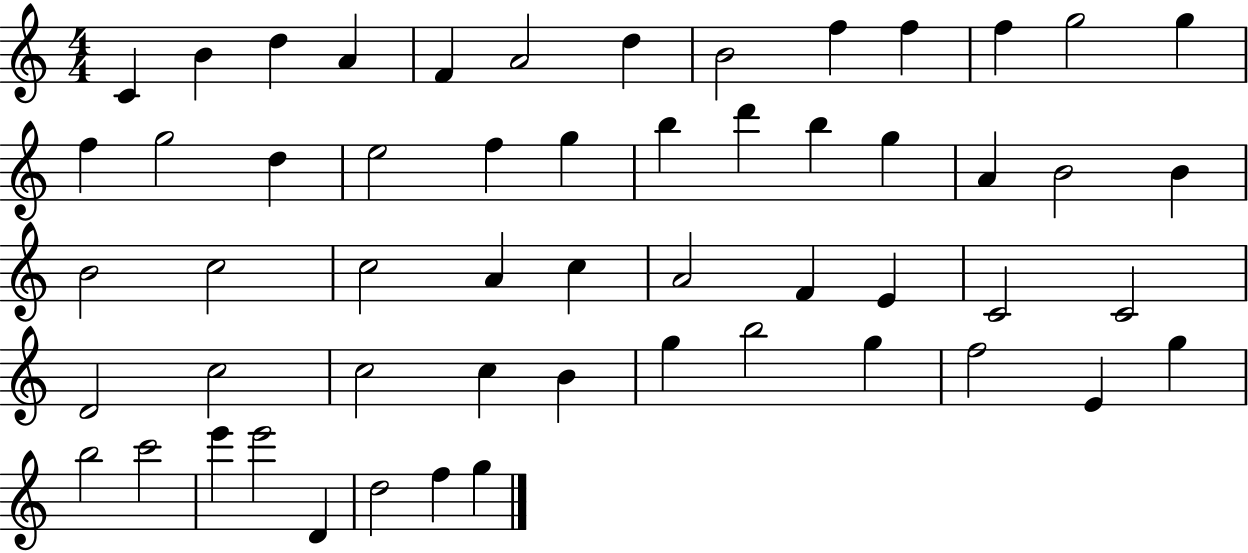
X:1
T:
M:4/4
L:1/8
K:C
C2 B2 d2 A2 | F2 A4 d2 | B4 f2 f2 | f2 g4 g2 |
f2 g4 d2 | e4 f2 g2 | b2 d'2 b2 g2 | A2 B4 B2 |
B4 c4 | c4 A2 c2 | A4 F2 E2 | C4 C4 |
D4 c4 | c4 c2 B2 | g2 b4 g2 | f4 E2 g2 |
b4 c'4 | e'2 e'4 D2 | d4 f2 g2 |]